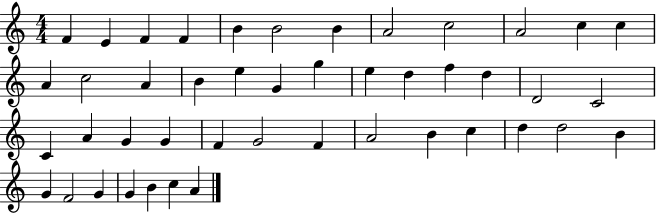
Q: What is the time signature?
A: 4/4